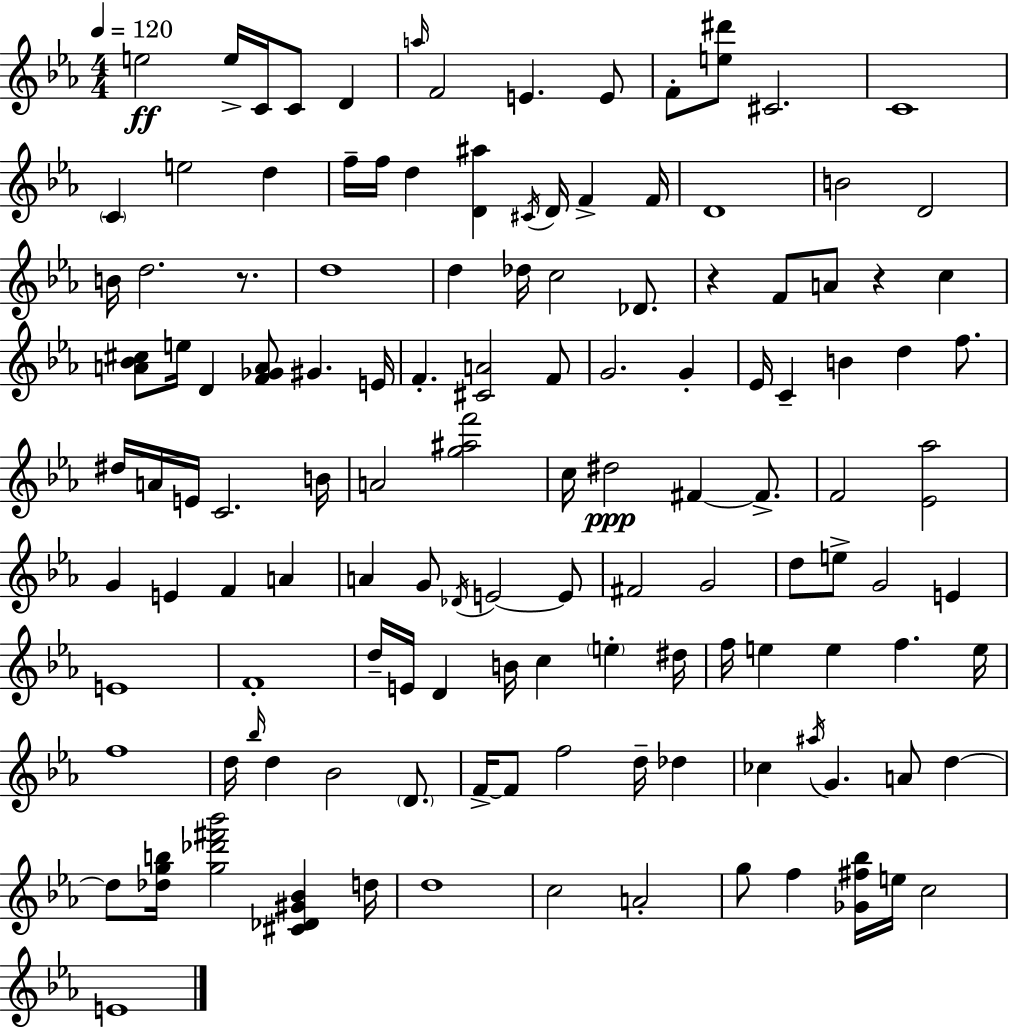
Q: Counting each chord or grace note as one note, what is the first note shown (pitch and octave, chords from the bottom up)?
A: E5